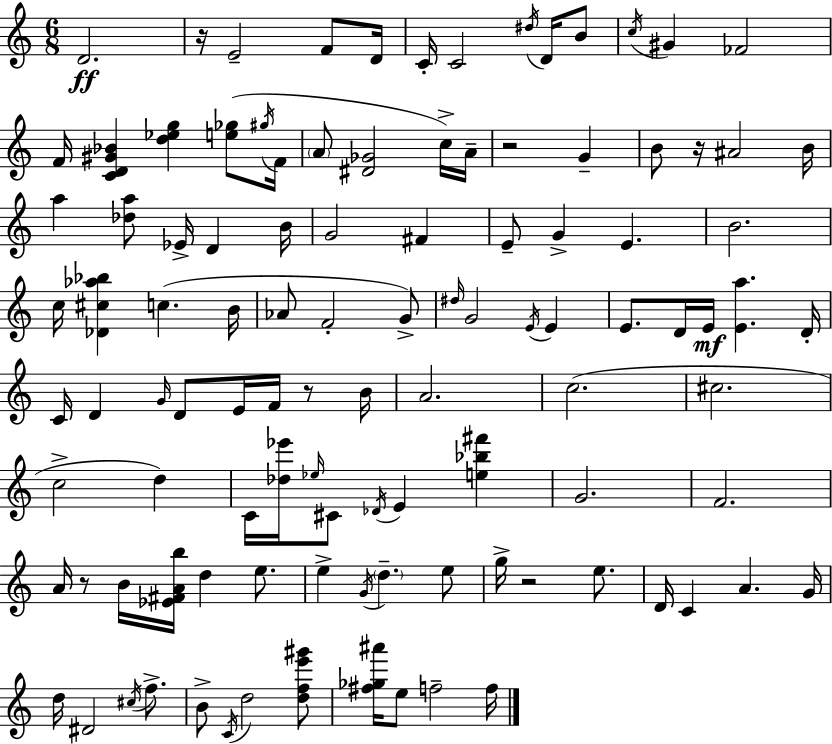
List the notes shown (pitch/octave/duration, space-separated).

D4/h. R/s E4/h F4/e D4/s C4/s C4/h {D#5/s} D4/s B4/e {C5/s} G#4/q Fb4/h F4/s [C4,D4,G#4,Bb4]/q [D5,Eb5,G5]/q [E5,Gb5]/e {G#5/s} F4/s A4/e [D#4,Gb4]/h C5/s A4/s R/h G4/q B4/e R/s A#4/h B4/s A5/q [Db5,A5]/e Eb4/s D4/q B4/s G4/h F#4/q E4/e G4/q E4/q. B4/h. C5/s [Db4,C#5,Ab5,Bb5]/q C5/q. B4/s Ab4/e F4/h G4/e {D#5/s} G4/h {E4/s} E4/q E4/e. D4/s E4/s [E4,A5]/q. D4/s C4/s D4/q {G4/s} D4/e E4/s F4/s R/e B4/s A4/h. C5/h. C#5/h. C5/h D5/q C4/s [Db5,Eb6]/s {Eb5/s} C#4/e {Db4/s} E4/q [E5,Bb5,F#6]/q G4/h. F4/h. A4/s R/e B4/s [Eb4,F#4,A4,B5]/s D5/q E5/e. E5/q {G4/s} D5/q. E5/e G5/s R/h E5/e. D4/s C4/q A4/q. G4/s D5/s D#4/h {C#5/s} F5/e. B4/e {C4/s} D5/h [D5,F5,E6,G#6]/e [F#5,Gb5,A#6]/s E5/e F5/h F5/s